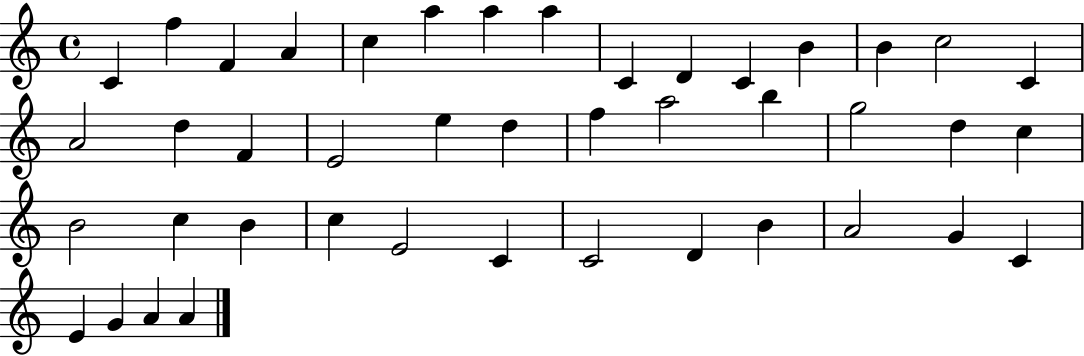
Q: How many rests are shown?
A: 0